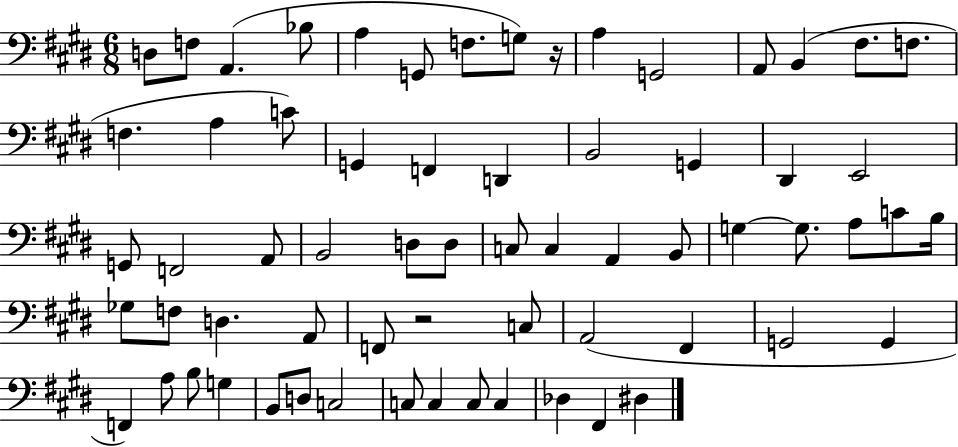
X:1
T:
M:6/8
L:1/8
K:E clef=bass
=D, =F, (A,,3 _B, | A,2 =G,, =F,3/2 =G,) z/2 | A,2 =G,,4 | A,, (B,,2 F,3/2 =F,3/2 |
=F,3 A,2 =C) | =G,,2 =F,,2 =D,,2 | B,,4 =G,,2 | D,,2 E,,4 |
=G,, =F,,4 A,, | B,,4 =D, =D, | =C, =C,2 A,,2 B,, | =G,2- =G,3/2 A, =C B,/2 |
_G, =F, =D,3 A,, | =F,, z4 =C, | (A,,4 F,,2 | =G,,4 =G,,2 |
=F,,2) A, B, =G,2 | B,, =D, =C,4 | =C, =C,2 =C, =C,2 | _D,2 F,,2 ^D,2 |]